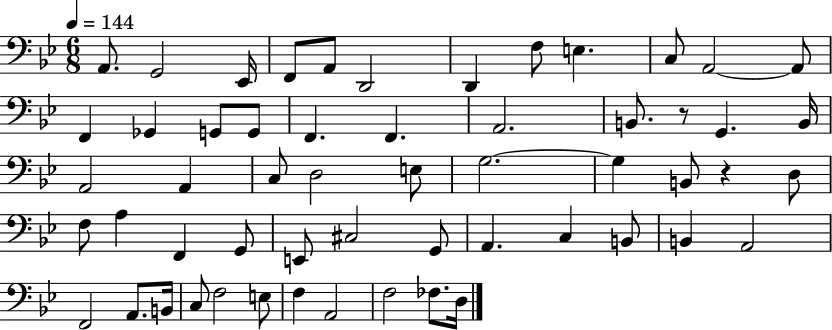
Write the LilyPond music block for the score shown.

{
  \clef bass
  \numericTimeSignature
  \time 6/8
  \key bes \major
  \tempo 4 = 144
  a,8. g,2 ees,16 | f,8 a,8 d,2 | d,4 f8 e4. | c8 a,2~ a,8 | \break f,4 ges,4 g,8 g,8 | f,4. f,4. | a,2. | b,8. r8 g,4. b,16 | \break a,2 a,4 | c8 d2 e8 | g2.~ | g4 b,8 r4 d8 | \break f8 a4 f,4 g,8 | e,8 cis2 g,8 | a,4. c4 b,8 | b,4 a,2 | \break f,2 a,8. b,16 | c8 f2 e8 | f4 a,2 | f2 fes8. d16 | \break \bar "|."
}